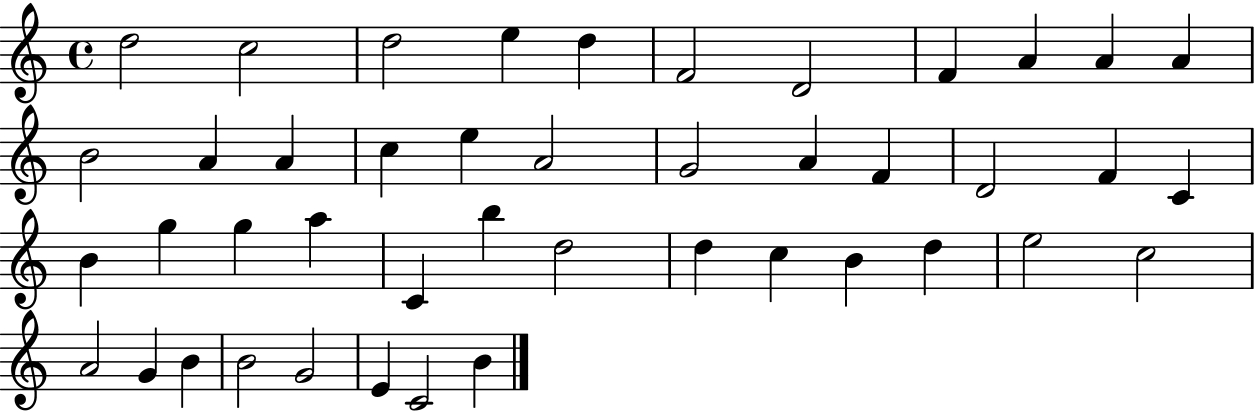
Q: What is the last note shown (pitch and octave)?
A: B4